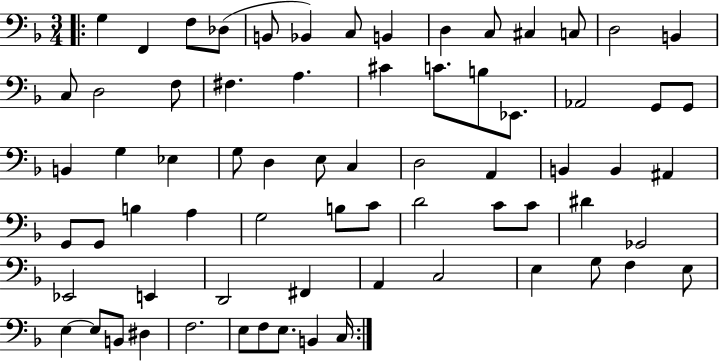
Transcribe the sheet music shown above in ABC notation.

X:1
T:
M:3/4
L:1/8
K:F clef=bass
|: G,2 F,,2 F, (_D, | =B,, _B,,2) C, =B,,2 | D,2 C, ^C,2 =C, | D,4 =B,,2 |
C, D,4 F, | ^F,3 A,3 | ^C2 =C3/2 =B, _E,,3/2 | _A,,4 G,, G,, |
=B,,2 G,2 _E,2 | G, D,2 E, C,2 | D,4 A,,2 | =B,,2 =B,,2 ^A,,2 |
G,, G,, =B,2 A,2 | G,4 =B, C | D4 C C | ^D2 _G,,4 |
_E,,4 =E,,2 | D,,4 ^F,,2 | A,,2 C,4 | E,2 G, F,2 E, |
E,2- E, =B,, ^D,2 | F,6 | E, F, E,3/2 =B,,2 C,/2 :|